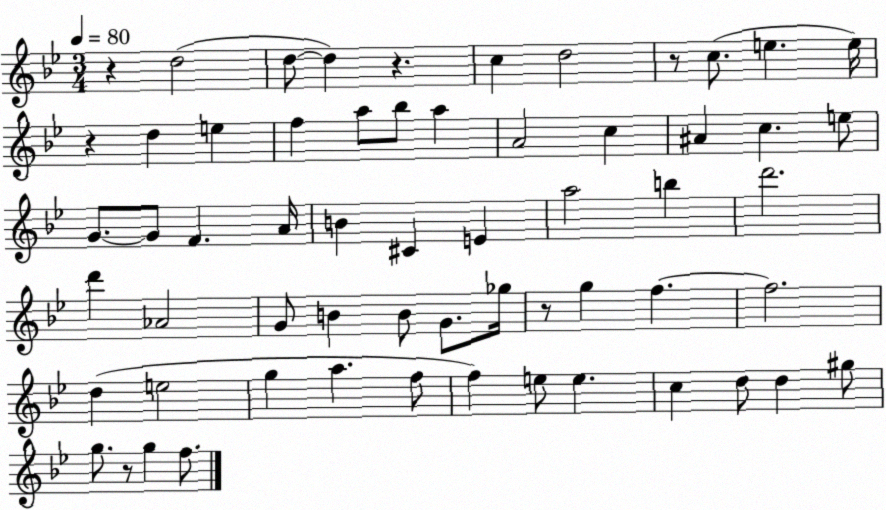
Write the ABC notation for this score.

X:1
T:
M:3/4
L:1/8
Q:1/4=80
K:Bb
z2 (d4 | d- d2) z3 | c2 d4 | z (c3/2 =e3 =e/2) |
z2 d2 =e2 | f2 a b a2 | A4 c2 | ^A2 c3 =e |
G3/2- G F3 A/2 | =B2 ^C2 =E2 | a4 =b2 | d'6 |
d'2 _A4 | G =B2 =B G3/2 _g/2 | z g2 f3- | f6 |
(d2 =e4 | g2 a3 f | f2) =e =e3 | c2 d d2 ^g |
g3/2 z g2 f3/2 |]